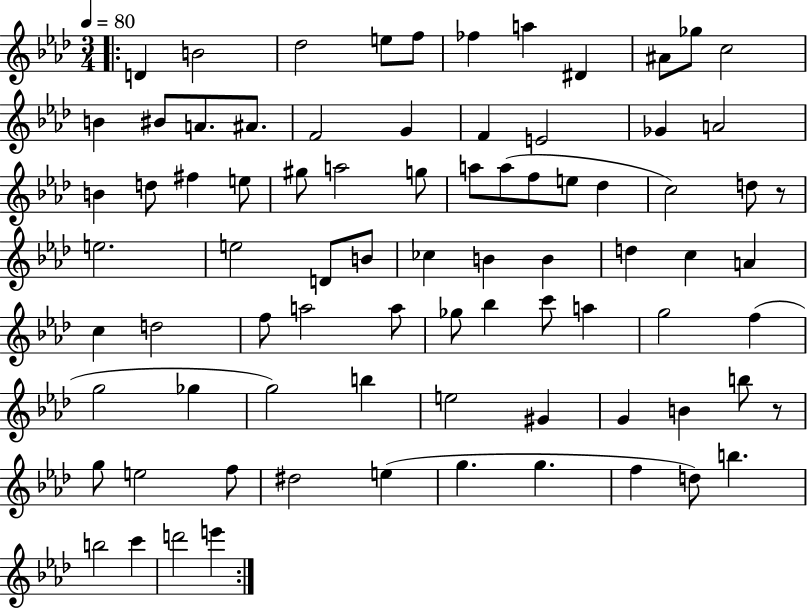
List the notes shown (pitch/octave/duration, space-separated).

D4/q B4/h Db5/h E5/e F5/e Fb5/q A5/q D#4/q A#4/e Gb5/e C5/h B4/q B#4/e A4/e. A#4/e. F4/h G4/q F4/q E4/h Gb4/q A4/h B4/q D5/e F#5/q E5/e G#5/e A5/h G5/e A5/e A5/e F5/e E5/e Db5/q C5/h D5/e R/e E5/h. E5/h D4/e B4/e Cb5/q B4/q B4/q D5/q C5/q A4/q C5/q D5/h F5/e A5/h A5/e Gb5/e Bb5/q C6/e A5/q G5/h F5/q G5/h Gb5/q G5/h B5/q E5/h G#4/q G4/q B4/q B5/e R/e G5/e E5/h F5/e D#5/h E5/q G5/q. G5/q. F5/q D5/e B5/q. B5/h C6/q D6/h E6/q